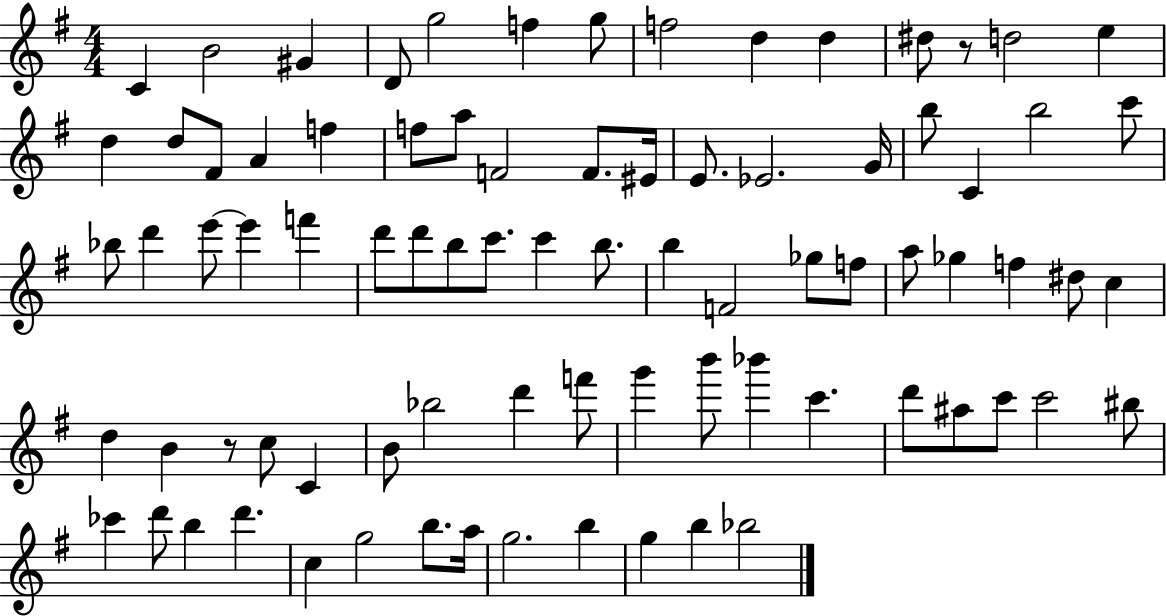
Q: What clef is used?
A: treble